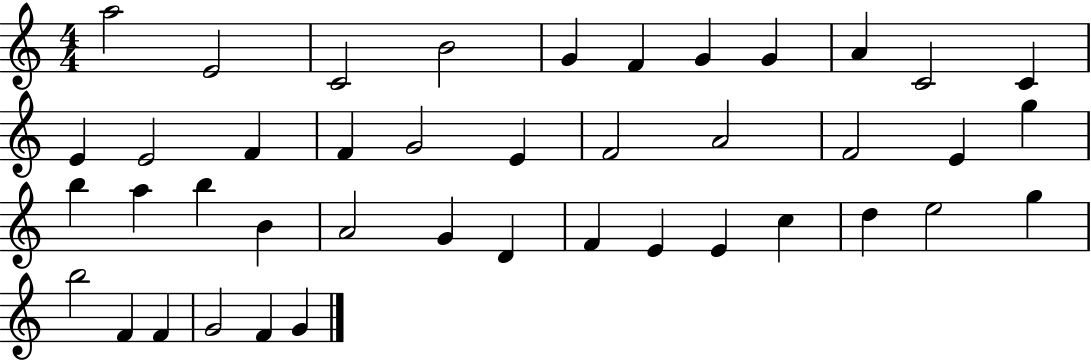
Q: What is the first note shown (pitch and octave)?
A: A5